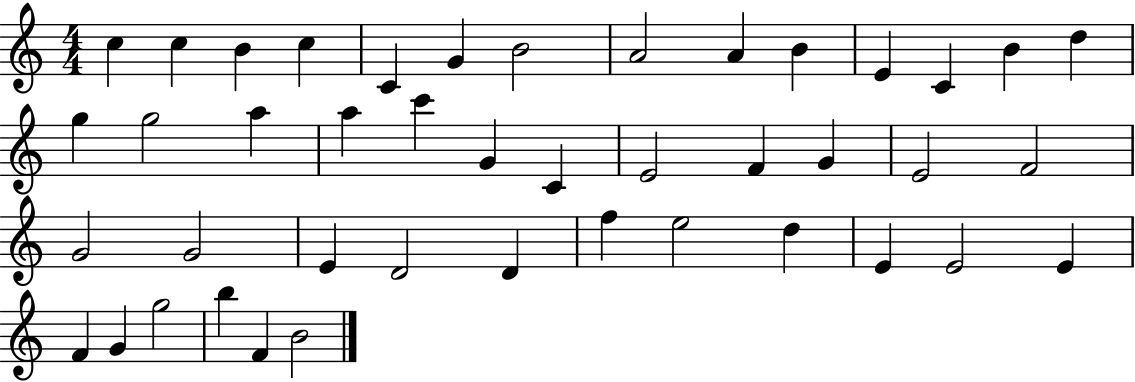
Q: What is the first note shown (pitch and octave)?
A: C5